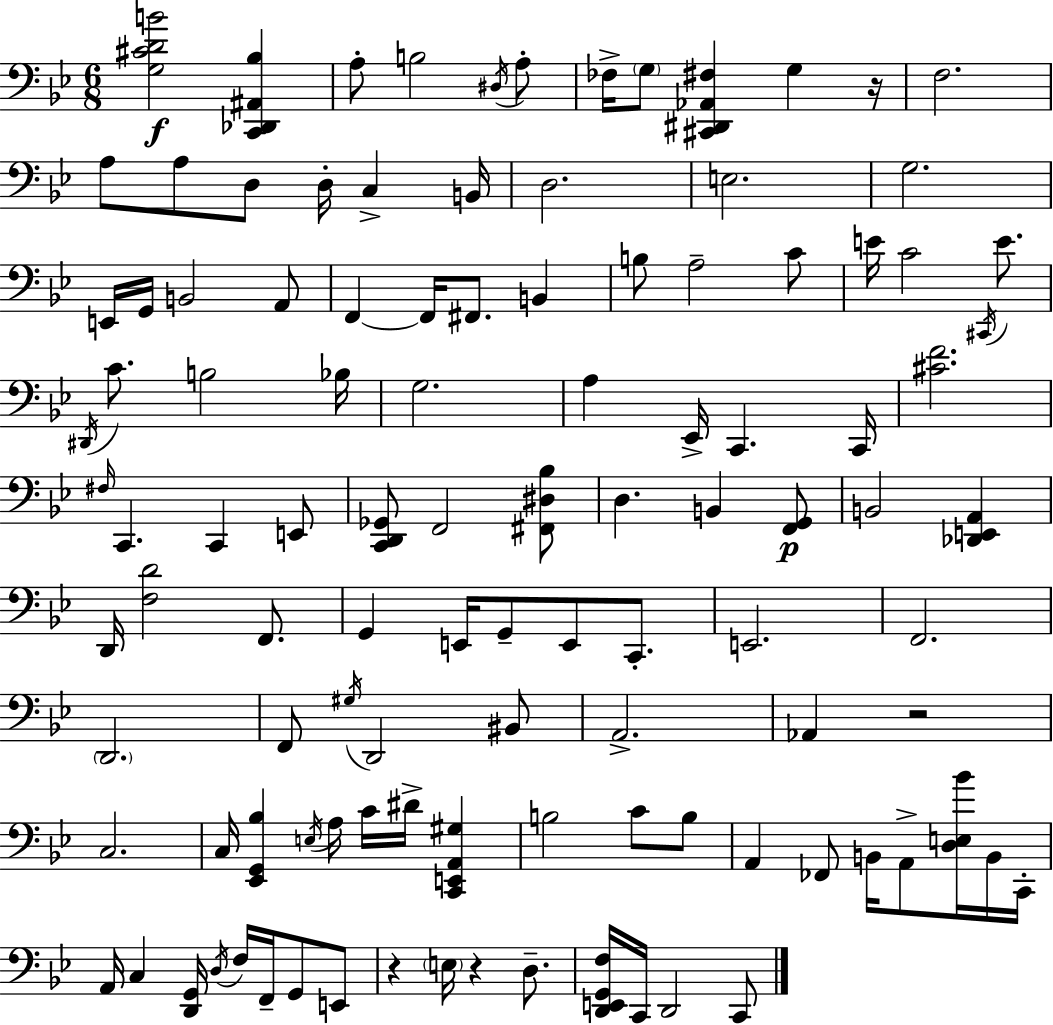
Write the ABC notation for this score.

X:1
T:
M:6/8
L:1/8
K:Bb clef=bass
!f![G,^CD=B]4 [=C,,_D,,^A,,_B,]2 | .A, =B,4 {/^D,/2} .A, | !accent!_F,/2 G, [^C,,^D,,_A,,^F,]2 G,2 z/2 | F,6 |
A, A, D, .D,/2 !accent!C,2 =B,,/2 | D,6 | =E,6 | G,6 |
=E,,/2 G,,/2 =B,,4 A,, | F,,2- F,,/2 ^F,,3/2 =B,,2 | =B, !tenuto!A,4 C | =E/2 C4 {/^C,,/2} =E3/2 |
{/^D,,/2} C3/2 =B,4 _B,/2 | G,6 | A,2 !accent!E,,/2 C,,3 C,,/2 | [^CF]6 |
{^F,/2} C,,3 C,,2 =E,, | [C,,D,,_G,,] F,,4 [^F,,^D,B,] | D,3 =B,,2 !p![F,,G,,] | =B,,4 [_D,,=E,,A,,]2 |
D,,/2 [F,D]4 F,,3/2 | G,,2 =E,,/2 !tenuto!G,, =E,, .C,,3/2 | =E,,6 | F,,6 |
D,,6 | F,, {/^G,/2} D,,4 ^B,, | !accent!A,,6 | _A,,2 z4 |
C,6 | C,/2 [E,,G,,B,]2 {/=E,/2} A,/2 C/2 !accent!^D/2 [C,,=E,,A,,^G,]2 | =B,4 C =B, | A,,2 _F,, =B,,/2 !accent!A,, [D,=E,_B]/2 =B,,/2 .C,,/2 |
A,,/2 C,2 [D,,G,,]/2 {/D,/2} F,/2 !tenuto!F,,/2 G,, =E,, | z2 =E,/2 z2 !tenuto!D,3/2 | [D,,=E,,G,,F,]/2 C,,/2 D,,4 C,, |]